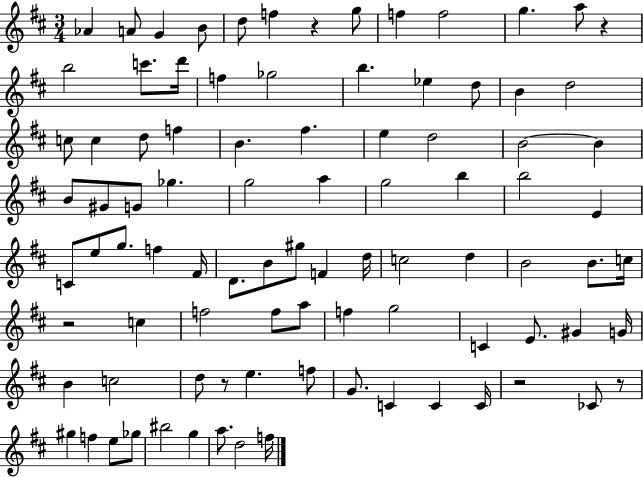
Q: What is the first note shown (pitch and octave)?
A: Ab4